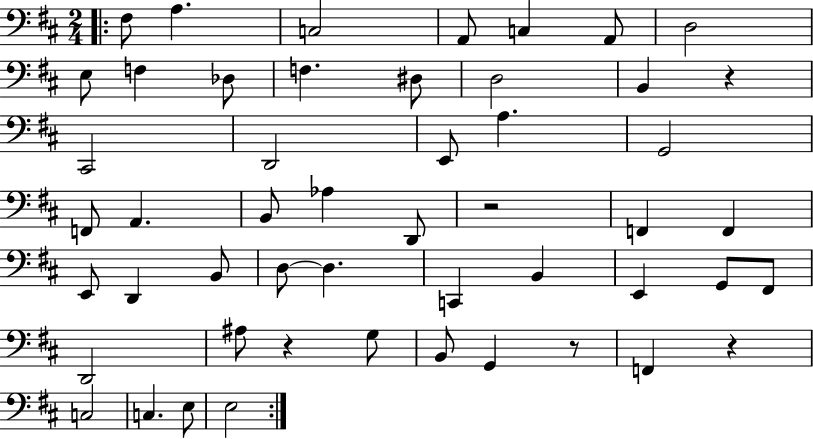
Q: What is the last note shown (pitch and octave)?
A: E3